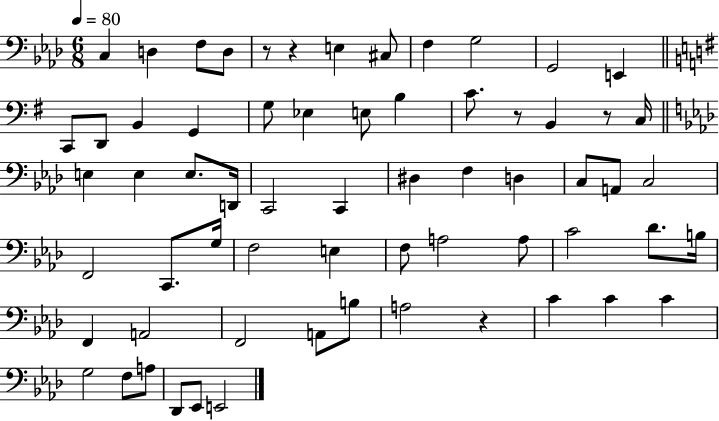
C3/q D3/q F3/e D3/e R/e R/q E3/q C#3/e F3/q G3/h G2/h E2/q C2/e D2/e B2/q G2/q G3/e Eb3/q E3/e B3/q C4/e. R/e B2/q R/e C3/s E3/q E3/q E3/e. D2/s C2/h C2/q D#3/q F3/q D3/q C3/e A2/e C3/h F2/h C2/e. G3/s F3/h E3/q F3/e A3/h A3/e C4/h Db4/e. B3/s F2/q A2/h F2/h A2/e B3/e A3/h R/q C4/q C4/q C4/q G3/h F3/e A3/e Db2/e Eb2/e E2/h